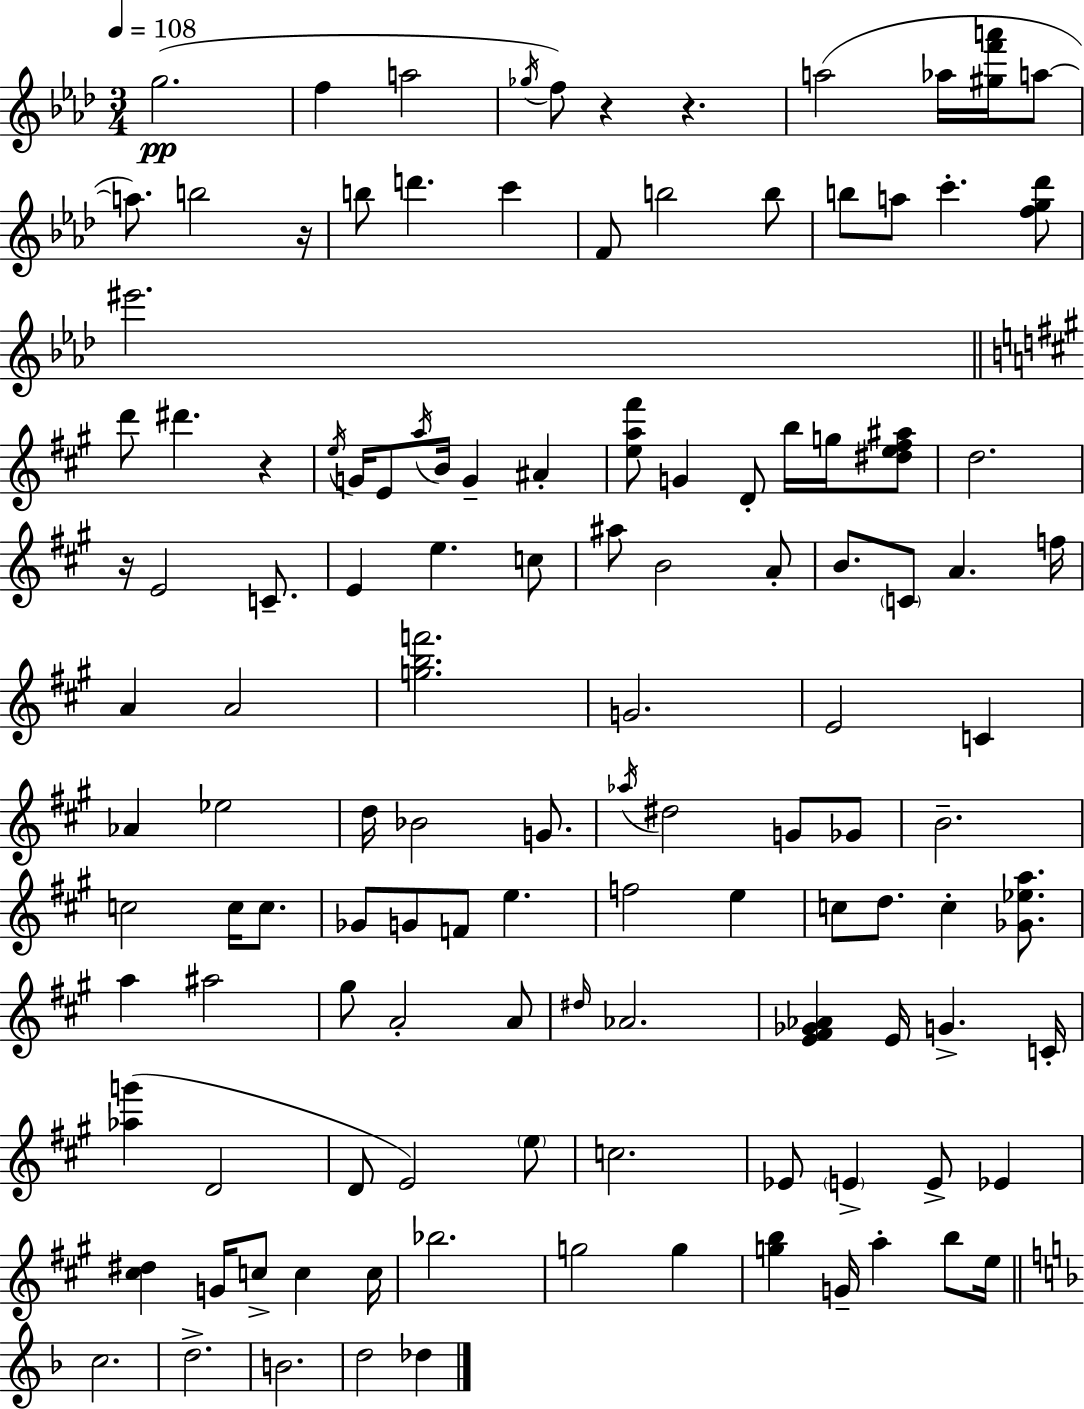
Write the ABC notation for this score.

X:1
T:
M:3/4
L:1/8
Q:1/4=108
K:Fm
(!pp!g6 | f2 =a4 | {/_g/2} f) z2 z3 | (=a4 _a/2 [^gf'=a']/2 =a- |
=a3/2) =b4 z/2 | =b =d'3 c'2 | F =b4 =b | =b =a .c'3 [fgd'] |
^e'6 ||
K:A
d' ^d'3 z2 | {/e/2} =G/2 E {/a/2} B/2 !tenuto!=G2 .^A2 | [eaf'] =G2 .D b/2 =g/2 [^def^a] | d6 |
z/2 E4 !tenuto!=C3/2 | E2 e3 =c | ^a B4 .=A | B3/2 =C A3 =f/2 |
A2 A4 | [=gb=f']6 | =G6 | E4 =C2 |
_A2 _e4 | d/2 _B4 =G3/2 | {/_a/2} ^d4 =G _G | !tenuto!B6 |
=c4 =c/2 =c3/2 | _G =G =F e3 | =f4 e2 | =c d3/2 .=c2 [_G_ea]3/2 |
a2 ^a4 | g .A4 A | {^d/2} _A6 | [EF_G_A]2 E/2 !accent!=G3 .=C/2 |
([_a=g']2 D4 | D E4) e | =c6 | _E !accent!=E2 !accent!=E _E2 |
[c^d]2 =G/2 !accent!=c =c2 =c/2 | _b6 | =g4 =g2 | [=gb]2 !tenuto!=G/2 .a2 b e/2 ||
K:F
c6 | !accent!d6 | =B6 | d4 _d2 |]